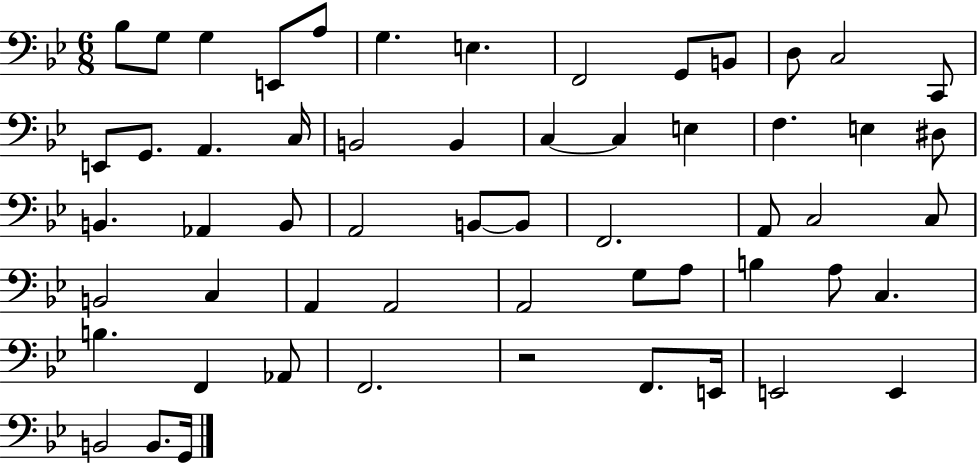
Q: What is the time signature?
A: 6/8